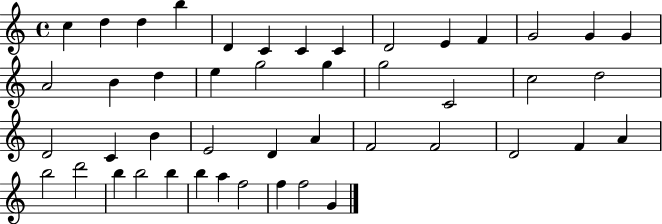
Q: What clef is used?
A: treble